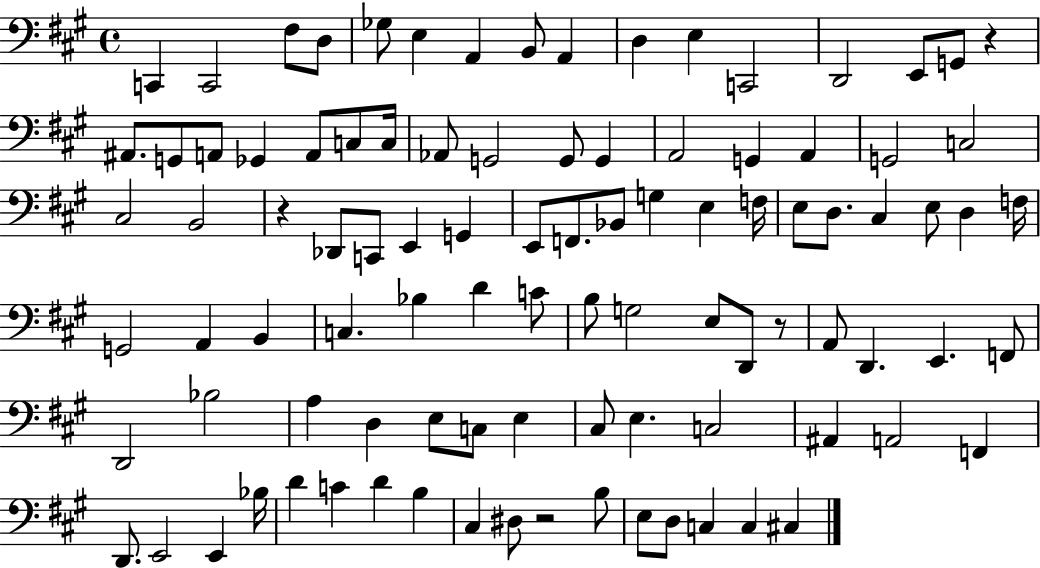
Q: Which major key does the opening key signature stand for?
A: A major